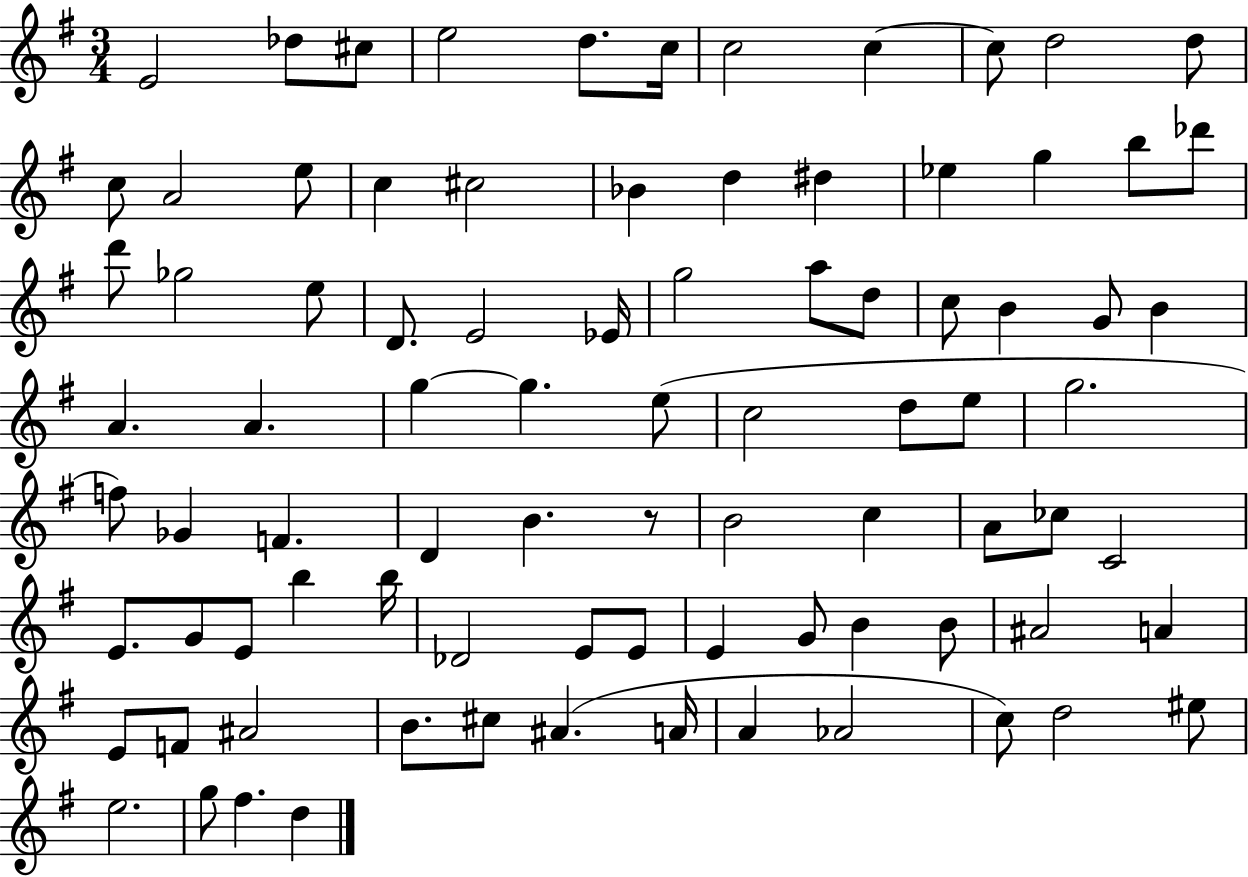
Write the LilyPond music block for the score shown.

{
  \clef treble
  \numericTimeSignature
  \time 3/4
  \key g \major
  e'2 des''8 cis''8 | e''2 d''8. c''16 | c''2 c''4~ | c''8 d''2 d''8 | \break c''8 a'2 e''8 | c''4 cis''2 | bes'4 d''4 dis''4 | ees''4 g''4 b''8 des'''8 | \break d'''8 ges''2 e''8 | d'8. e'2 ees'16 | g''2 a''8 d''8 | c''8 b'4 g'8 b'4 | \break a'4. a'4. | g''4~ g''4. e''8( | c''2 d''8 e''8 | g''2. | \break f''8) ges'4 f'4. | d'4 b'4. r8 | b'2 c''4 | a'8 ces''8 c'2 | \break e'8. g'8 e'8 b''4 b''16 | des'2 e'8 e'8 | e'4 g'8 b'4 b'8 | ais'2 a'4 | \break e'8 f'8 ais'2 | b'8. cis''8 ais'4.( a'16 | a'4 aes'2 | c''8) d''2 eis''8 | \break e''2. | g''8 fis''4. d''4 | \bar "|."
}